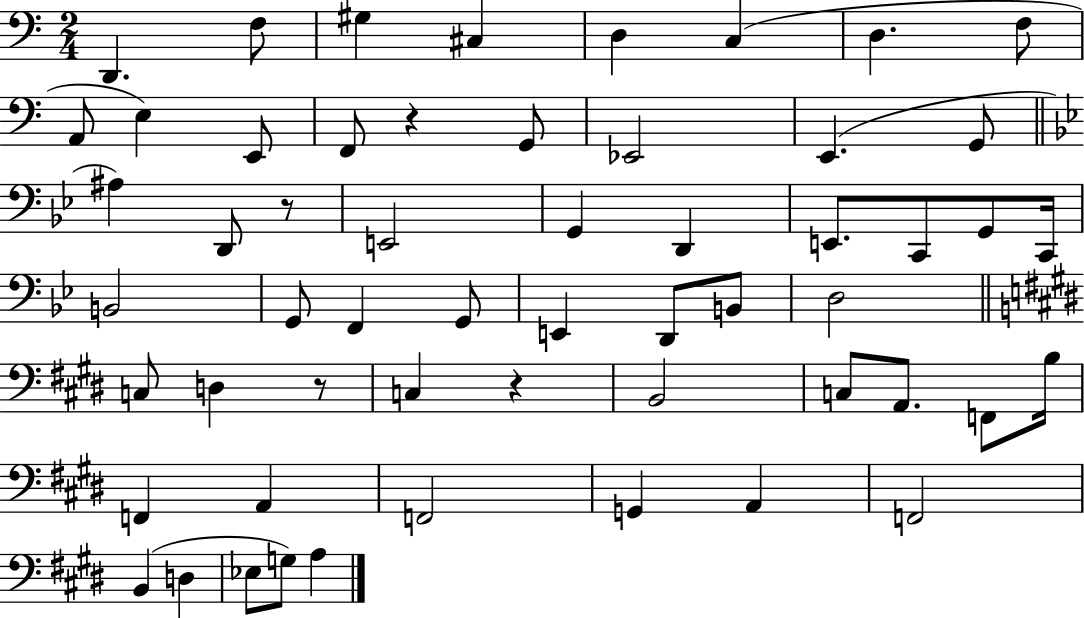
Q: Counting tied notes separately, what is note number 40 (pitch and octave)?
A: F2